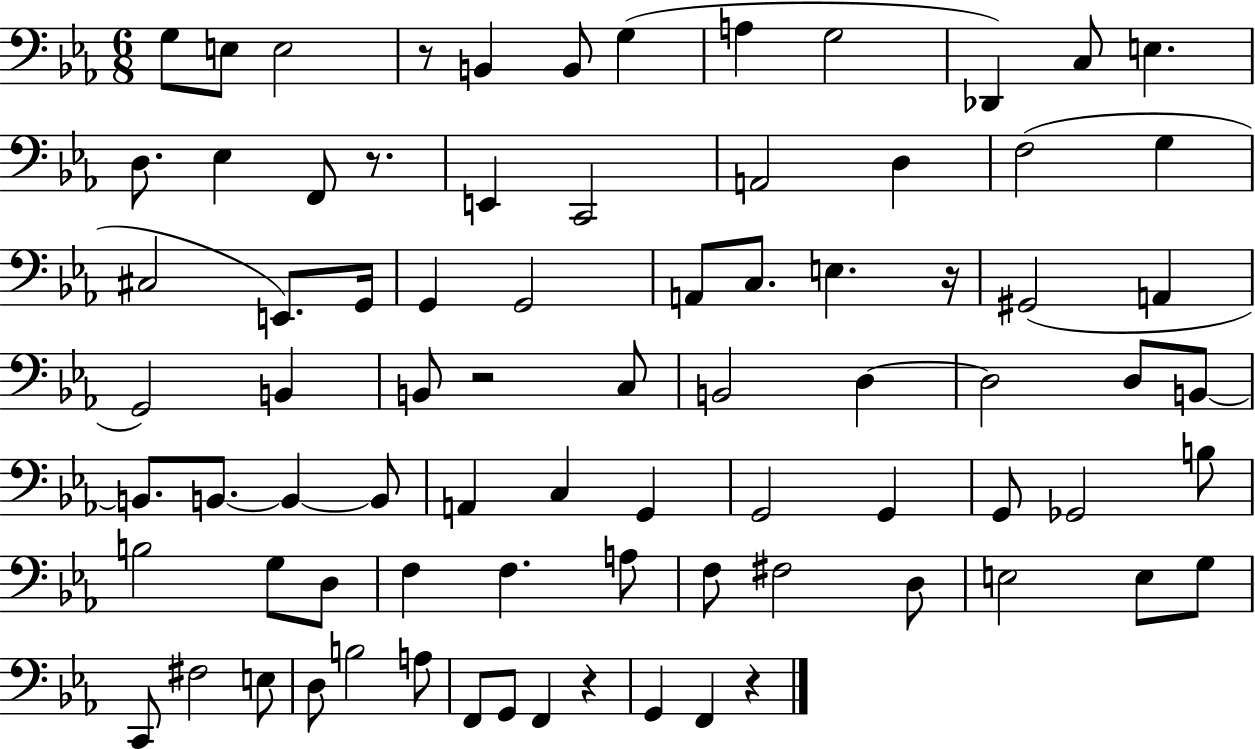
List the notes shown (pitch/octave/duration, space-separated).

G3/e E3/e E3/h R/e B2/q B2/e G3/q A3/q G3/h Db2/q C3/e E3/q. D3/e. Eb3/q F2/e R/e. E2/q C2/h A2/h D3/q F3/h G3/q C#3/h E2/e. G2/s G2/q G2/h A2/e C3/e. E3/q. R/s G#2/h A2/q G2/h B2/q B2/e R/h C3/e B2/h D3/q D3/h D3/e B2/e B2/e. B2/e. B2/q B2/e A2/q C3/q G2/q G2/h G2/q G2/e Gb2/h B3/e B3/h G3/e D3/e F3/q F3/q. A3/e F3/e F#3/h D3/e E3/h E3/e G3/e C2/e F#3/h E3/e D3/e B3/h A3/e F2/e G2/e F2/q R/q G2/q F2/q R/q